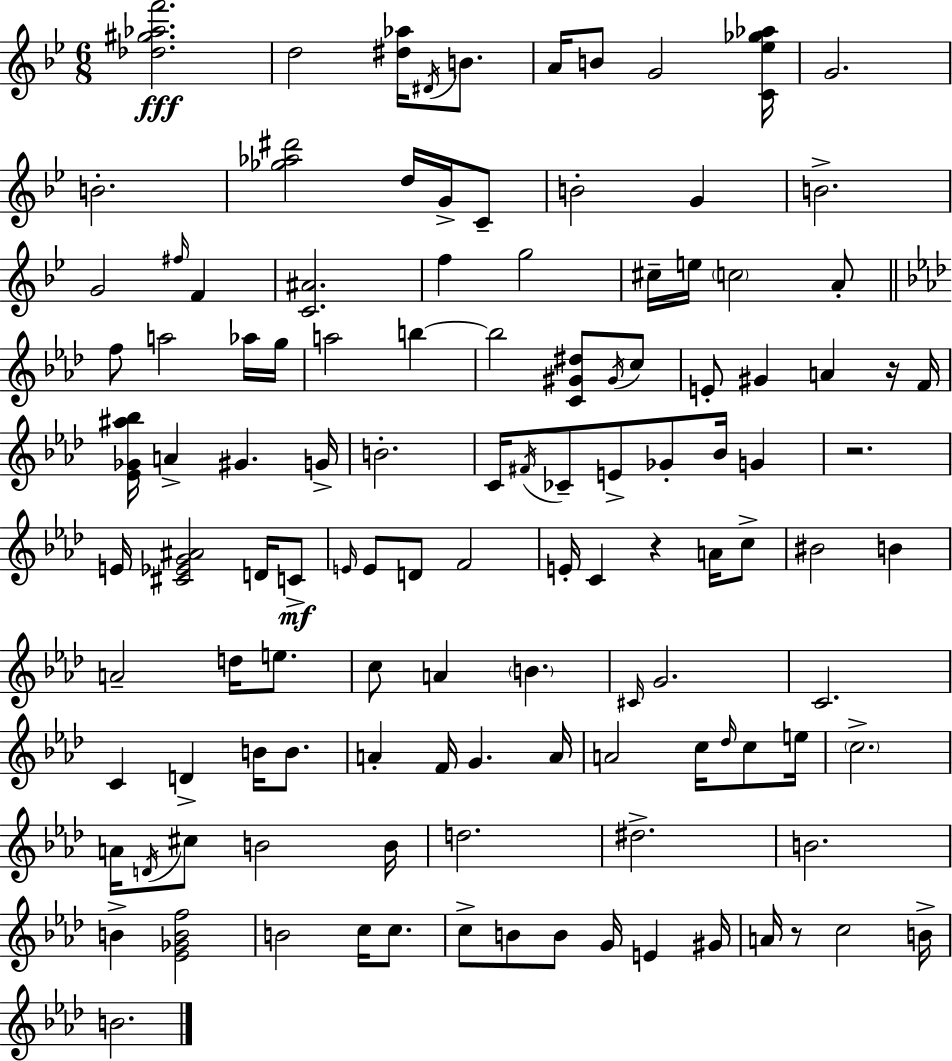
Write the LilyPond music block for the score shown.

{
  \clef treble
  \numericTimeSignature
  \time 6/8
  \key bes \major
  <des'' gis'' aes'' f'''>2.\fff | d''2 <dis'' aes''>16 \acciaccatura { dis'16 } b'8. | a'16 b'8 g'2 <c' ees'' ges'' aes''>16 | g'2. | \break b'2.-. | <ges'' aes'' dis'''>2 d''16 g'16-> c'8-- | b'2-. g'4 | b'2.-> | \break g'2 \grace { fis''16 } f'4 | <c' ais'>2. | f''4 g''2 | cis''16-- e''16 \parenthesize c''2 a'8-. | \break \bar "||" \break \key f \minor f''8 a''2 aes''16 g''16 | a''2 b''4~ | b''2 <c' gis' dis''>8 \acciaccatura { gis'16 } c''8 | e'8-. gis'4 a'4 r16 f'16 | \break <ees' ges' ais'' bes''>16 a'4-> gis'4. g'16-> | b'2.-. | c'16 \acciaccatura { fis'16 } ces'8-- e'8-> ges'8-. bes'16 g'4 | r2. | \break e'16 <cis' ees' g' ais'>2 d'16 c'8->\mf | \grace { e'16 } e'8 d'8 f'2 | e'16-. c'4 r4 a'16 c''8-> | bis'2 b'4 | \break a'2-- d''16 e''8. | c''8 a'4 \parenthesize b'4. | \grace { cis'16 } g'2. | c'2. | \break c'4 d'4-> b'16 b'8. | a'4-. f'16 g'4. a'16 | a'2 c''16 \grace { des''16 } c''8 e''16 | \parenthesize c''2.-> | \break a'16 \acciaccatura { d'16 } cis''8 b'2 b'16 | d''2. | dis''2.-> | b'2. | \break b'4-> <ees' ges' b' f''>2 | b'2 c''16 c''8. | c''8-> b'8 b'8 g'16 e'4 gis'16 | a'16 r8 c''2 b'16-> | \break b'2. | \bar "|."
}